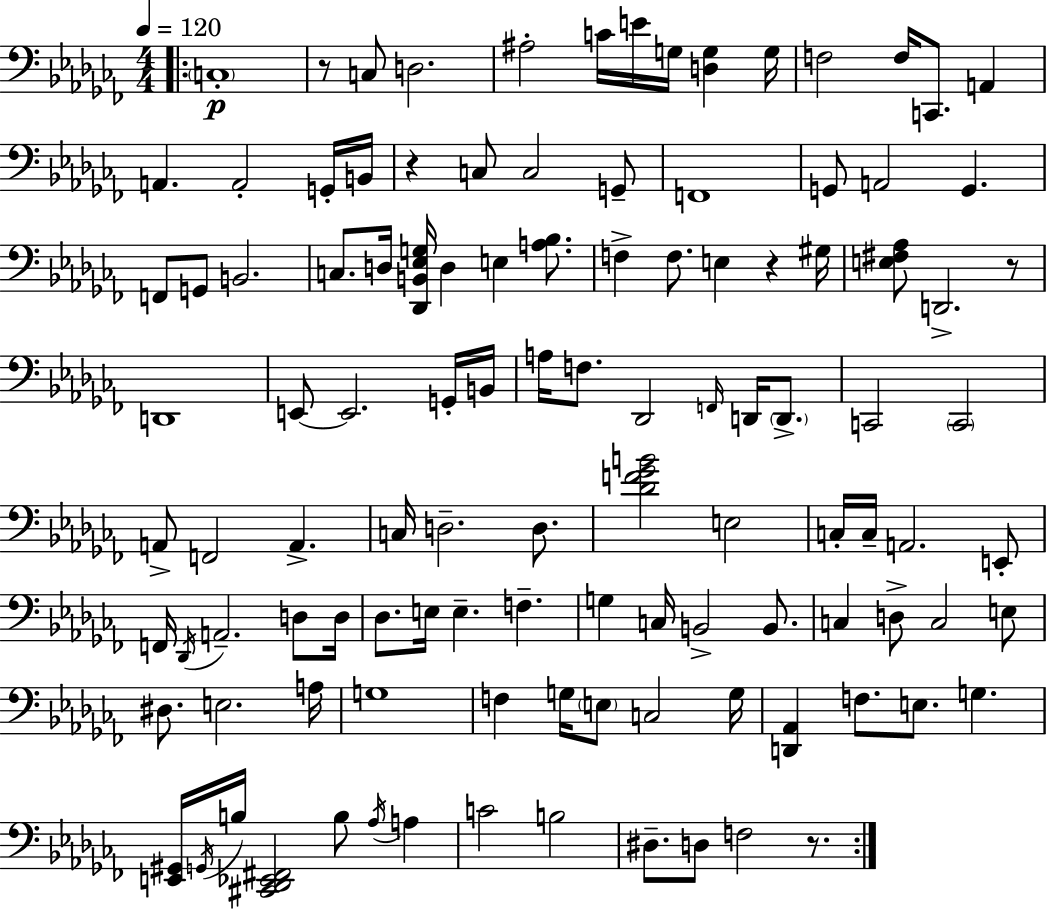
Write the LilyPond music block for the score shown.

{
  \clef bass
  \numericTimeSignature
  \time 4/4
  \key aes \minor
  \tempo 4 = 120
  \repeat volta 2 { \bar ".|:" \parenthesize c1-.\p | r8 c8 d2. | ais2-. c'16 e'16 g16 <d g>4 g16 | f2 f16 c,8. a,4 | \break a,4. a,2-. g,16-. b,16 | r4 c8 c2 g,8-- | f,1 | g,8 a,2 g,4. | \break f,8 g,8 b,2. | c8. d16 <des, b, ees g>16 d4 e4 <a bes>8. | f4-> f8. e4 r4 gis16 | <e fis aes>8 d,2.-> r8 | \break d,1 | e,8~ e,2. g,16-. b,16 | a16 f8. des,2 \grace { f,16 } d,16 \parenthesize d,8.-> | c,2 \parenthesize c,2 | \break a,8-> f,2 a,4.-> | c16 d2.-- d8. | <des' f' ges' b'>2 e2 | c16-. c16-- a,2. e,8-. | \break f,16 \acciaccatura { des,16 } a,2.-- d8 d16 | des8. e16 e4.-- f4.-- | g4 c16 b,2-> b,8. | c4 d8-> c2 e8 | \break dis8. e2. a16 | g1 | f4 g16 \parenthesize e8 c2 g16 | <d, aes,>4 f8. e8. g4. | \break <e, gis,>16 \acciaccatura { g,16 } b16 <cis, des, ees, fis,>2 b8 \acciaccatura { aes16 } a4 | c'2 b2 | dis8.-- d8 f2 r8. | }
}